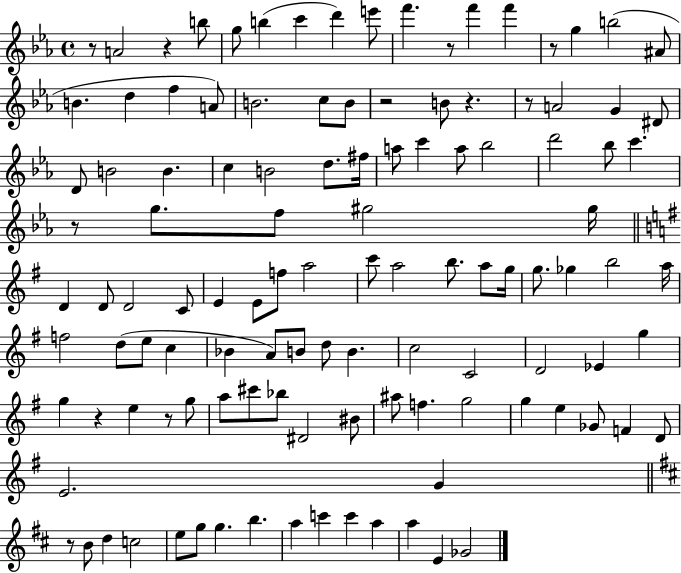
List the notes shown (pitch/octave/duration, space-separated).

R/e A4/h R/q B5/e G5/e B5/q C6/q D6/q E6/e F6/q. R/e F6/q F6/q R/e G5/q B5/h A#4/e B4/q. D5/q F5/q A4/e B4/h. C5/e B4/e R/h B4/e R/q. R/e A4/h G4/q D#4/e D4/e B4/h B4/q. C5/q B4/h D5/e. F#5/s A5/e C6/q A5/e Bb5/h D6/h Bb5/e C6/q. R/e G5/e. F5/e G#5/h G#5/s D4/q D4/e D4/h C4/e E4/q E4/e F5/e A5/h C6/e A5/h B5/e. A5/e G5/s G5/e. Gb5/q B5/h A5/s F5/h D5/e E5/e C5/q Bb4/q A4/e B4/e D5/e B4/q. C5/h C4/h D4/h Eb4/q G5/q G5/q R/q E5/q R/e G5/e A5/e C#6/e Bb5/e D#4/h B#4/e A#5/e F5/q. G5/h G5/q E5/q Gb4/e F4/q D4/e E4/h. G4/q R/e B4/e D5/q C5/h E5/e G5/e G5/q. B5/q. A5/q C6/q C6/q A5/q A5/q E4/q Gb4/h